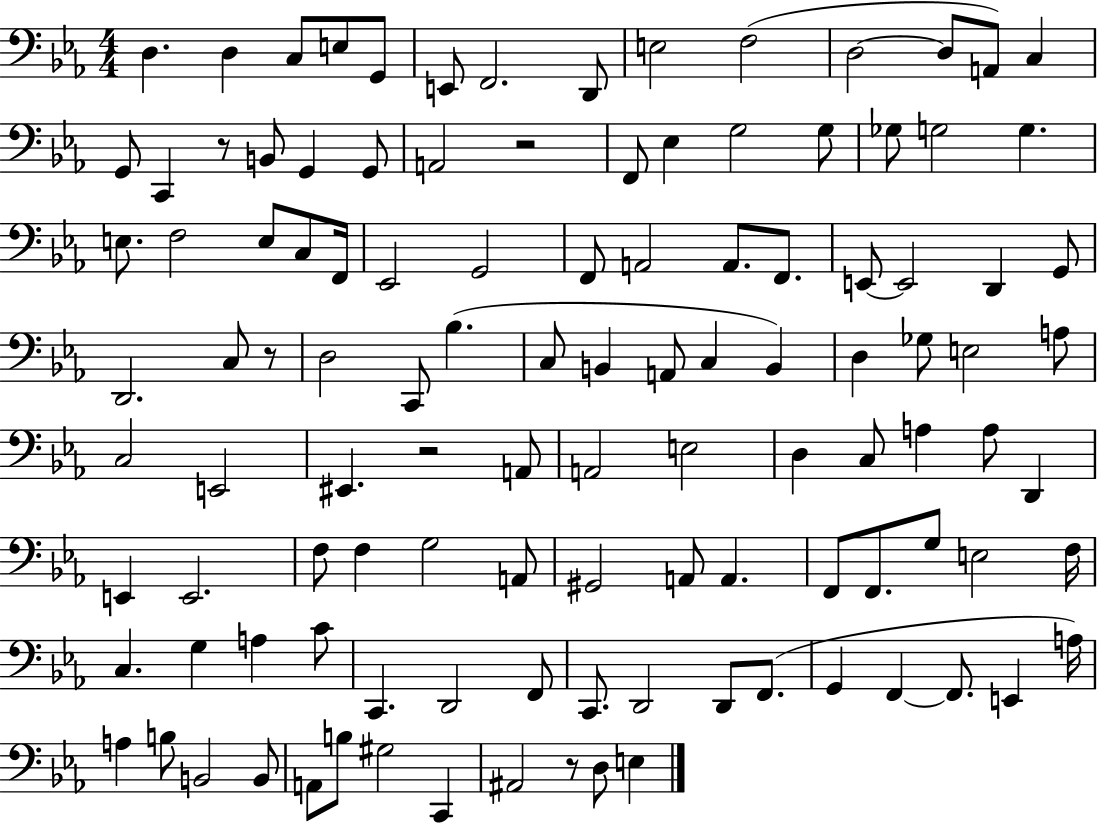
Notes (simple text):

D3/q. D3/q C3/e E3/e G2/e E2/e F2/h. D2/e E3/h F3/h D3/h D3/e A2/e C3/q G2/e C2/q R/e B2/e G2/q G2/e A2/h R/h F2/e Eb3/q G3/h G3/e Gb3/e G3/h G3/q. E3/e. F3/h E3/e C3/e F2/s Eb2/h G2/h F2/e A2/h A2/e. F2/e. E2/e E2/h D2/q G2/e D2/h. C3/e R/e D3/h C2/e Bb3/q. C3/e B2/q A2/e C3/q B2/q D3/q Gb3/e E3/h A3/e C3/h E2/h E#2/q. R/h A2/e A2/h E3/h D3/q C3/e A3/q A3/e D2/q E2/q E2/h. F3/e F3/q G3/h A2/e G#2/h A2/e A2/q. F2/e F2/e. G3/e E3/h F3/s C3/q. G3/q A3/q C4/e C2/q. D2/h F2/e C2/e. D2/h D2/e F2/e. G2/q F2/q F2/e. E2/q A3/s A3/q B3/e B2/h B2/e A2/e B3/e G#3/h C2/q A#2/h R/e D3/e E3/q